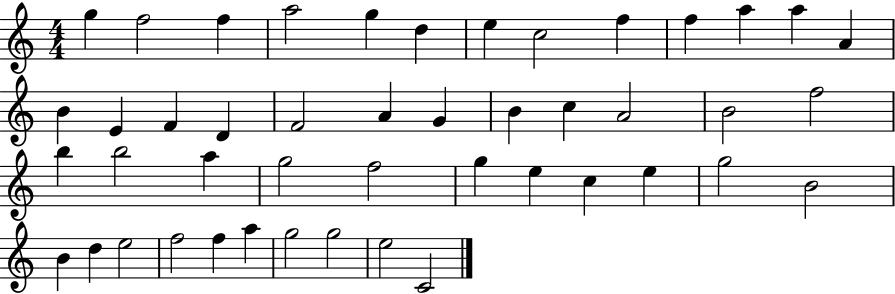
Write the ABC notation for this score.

X:1
T:
M:4/4
L:1/8
K:C
g2 f4 f2 | a4 g2 d2 | e2 c4 f2 | f2 a2 a2 A2 |
B2 E2 F2 D2 | F4 A2 G2 | B2 c2 A4 | B4 f4 |
b2 b4 a2 | g4 f4 | g2 e2 c2 e2 | g4 B4 |
B2 d2 e4 | f4 f2 a2 | g4 g4 | e4 C4 |]